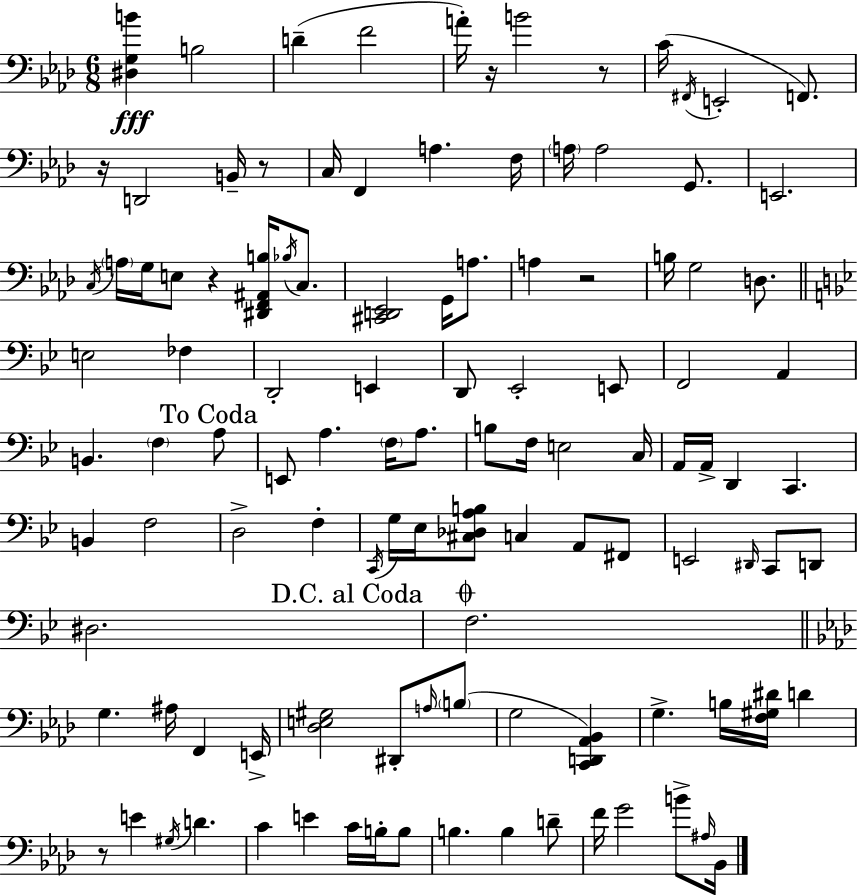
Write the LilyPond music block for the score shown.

{
  \clef bass
  \numericTimeSignature
  \time 6/8
  \key aes \major
  <dis g b'>4\fff b2 | d'4--( f'2 | a'16-.) r16 b'2 r8 | c'16( \acciaccatura { fis,16 } e,2-. f,8.) | \break r16 d,2 b,16-- r8 | c16 f,4 a4. f16 | \parenthesize a16 a2 g,8. | e,2. | \break \acciaccatura { c16 } \parenthesize a16 g16 e8 r4 <dis, f, ais, b>16 \acciaccatura { bes16 } c8. | <cis, d, ees,>2 g,16 a8. | a4 r2 | b16 g2 d8. | \break \bar "||" \break \key g \minor e2 fes4 | d,2-. e,4 | d,8 ees,2-. e,8 | f,2 a,4 | \break b,4. \parenthesize f4 a8 | \once \override Score.RehearsalMark.break-visibility = #begin-of-line-invisible \once \override Score.RehearsalMark.self-alignment-X = #RIGHT \mark "To Coda" e,8 a4. \parenthesize f16 a8. | b8 f16 e2 c16 | a,16 a,16-> d,4 c,4. | \break b,4 f2 | d2-> f4-. | \acciaccatura { c,16 } g16 ees16 <cis des a b>8 c4 a,8 fis,8 | e,2 \grace { dis,16 } c,8 d,8 | \break dis2. | \once \override Score.RehearsalMark.break-visibility = #begin-of-line-invisible \once \override Score.RehearsalMark.self-alignment-X = #RIGHT \mark "D.C. al Coda" <>^\markup { \musicglyph "scripts.coda" } f2. | \bar "||" \break \key aes \major g4. ais16 f,4 e,16-> | <des e gis>2 dis,8-. \grace { a16 }( \parenthesize b8 | g2 <c, d, aes, bes,>4) | g4.-> b16 <f gis dis'>16 d'4 | \break r8 e'4 \acciaccatura { gis16 } d'4. | c'4 e'4 c'16 b16-. b8 | b4. b4 d'8-- | f'16 g'2 b'8-> \grace { ais16 } bes,16 | \break \bar "|."
}